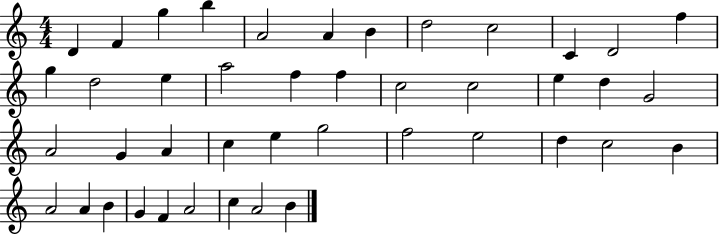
{
  \clef treble
  \numericTimeSignature
  \time 4/4
  \key c \major
  d'4 f'4 g''4 b''4 | a'2 a'4 b'4 | d''2 c''2 | c'4 d'2 f''4 | \break g''4 d''2 e''4 | a''2 f''4 f''4 | c''2 c''2 | e''4 d''4 g'2 | \break a'2 g'4 a'4 | c''4 e''4 g''2 | f''2 e''2 | d''4 c''2 b'4 | \break a'2 a'4 b'4 | g'4 f'4 a'2 | c''4 a'2 b'4 | \bar "|."
}